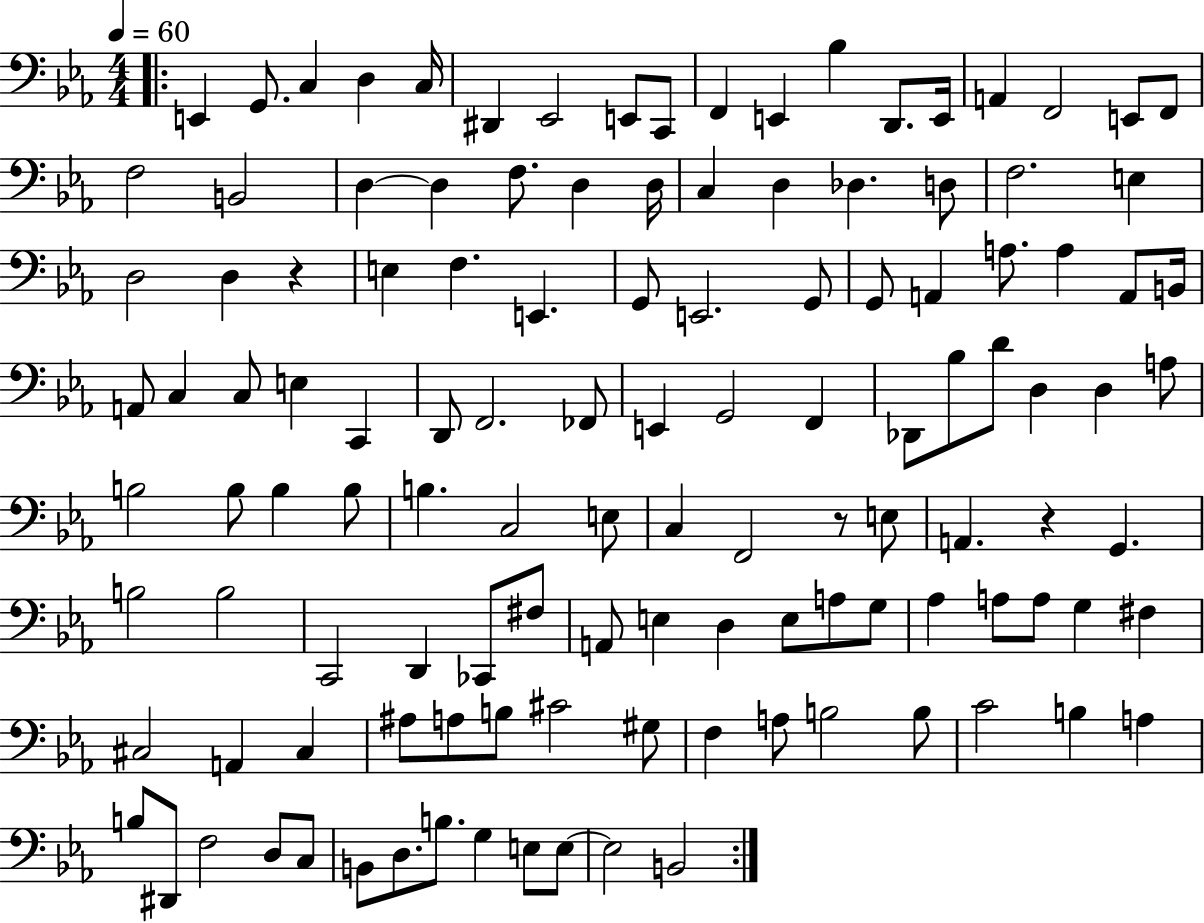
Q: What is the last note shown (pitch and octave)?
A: B2